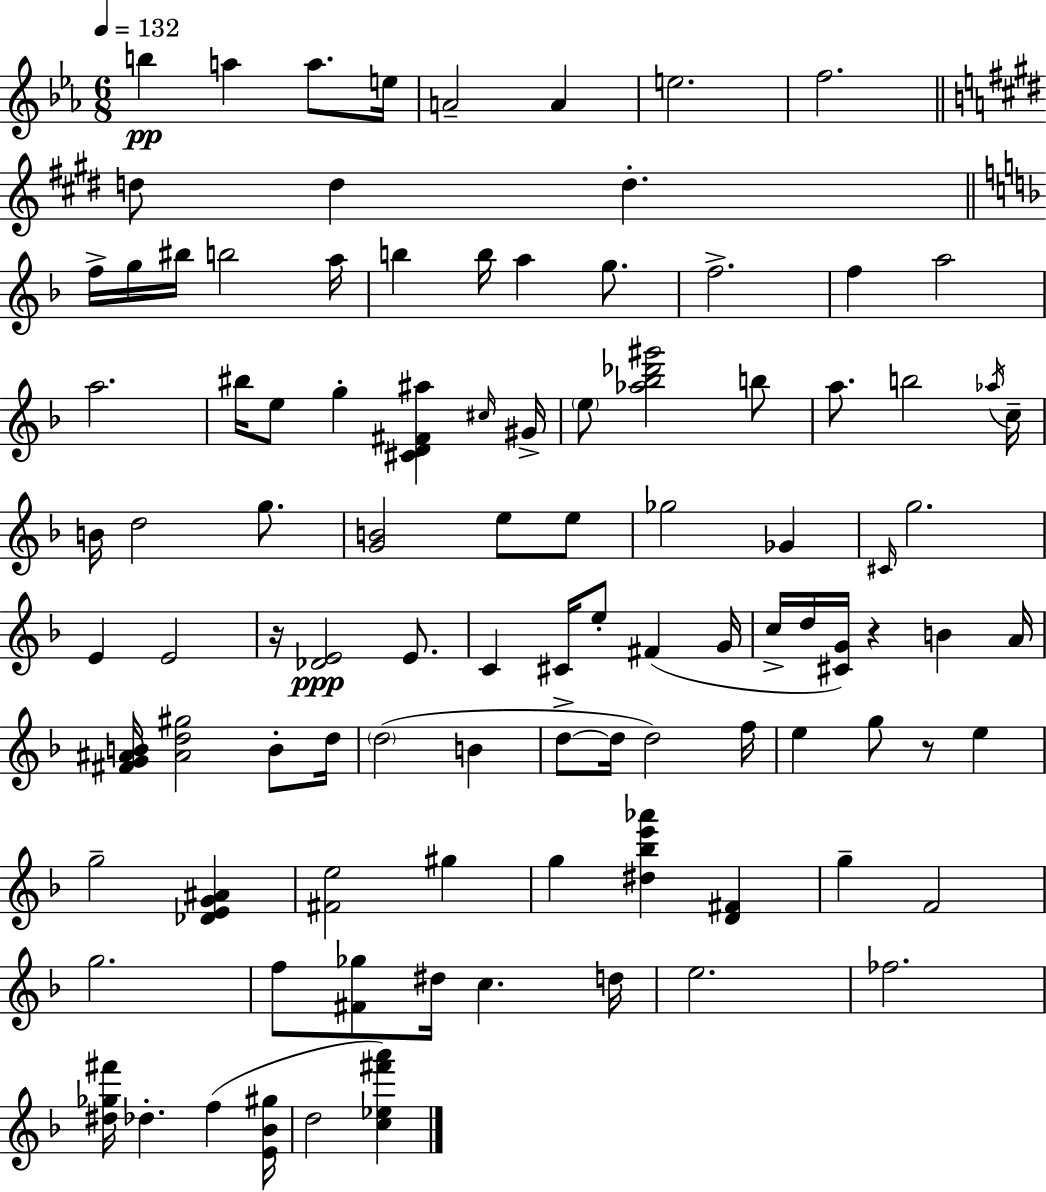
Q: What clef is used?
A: treble